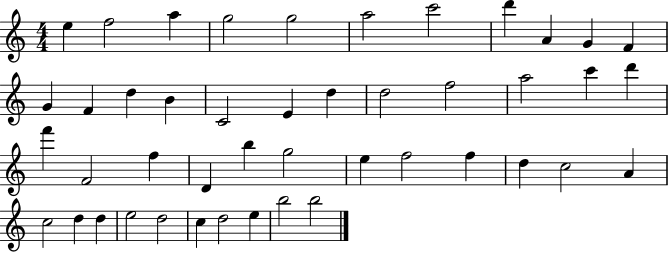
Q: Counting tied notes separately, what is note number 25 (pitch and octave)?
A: F4